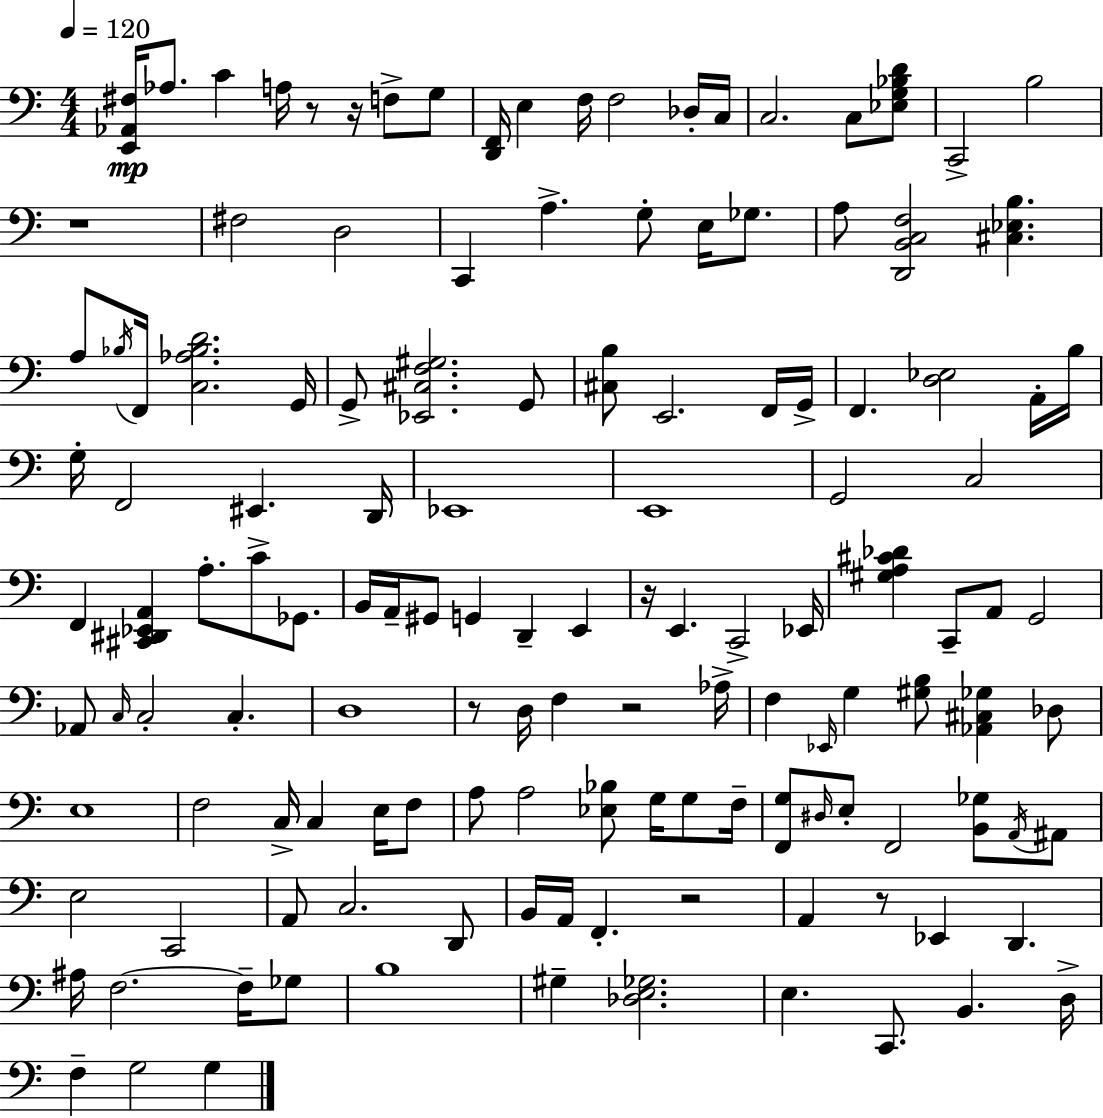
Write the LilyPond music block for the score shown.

{
  \clef bass
  \numericTimeSignature
  \time 4/4
  \key a \minor
  \tempo 4 = 120
  <e, aes, fis>16\mp aes8. c'4 a16 r8 r16 f8-> g8 | <d, f,>16 e4 f16 f2 des16-. c16 | c2. c8 <ees g bes d'>8 | c,2-> b2 | \break r1 | fis2 d2 | c,4 a4.-> g8-. e16 ges8. | a8 <d, b, c f>2 <cis ees b>4. | \break a8 \acciaccatura { bes16 } f,16 <c aes bes d'>2. g,16 | g,8-> <ees, cis f gis>2. g,8 | <cis b>8 e,2. f,16 g,16-> | f,4. <d ees>2 a,16-. b16 | \break g16-. f,2 eis,4. d,16 | ees,1 | e,1 | g,2 c2 | \break f,4 <cis, dis, ees, a,>4 a8.-. c'8-> ges,8. | b,16 a,16-- gis,8 g,4 d,4-- e,4 | r16 e,4. c,2-> ees,16 | <gis a cis' des'>4 c,8-- a,8 g,2 | \break aes,8 \grace { c16 } c2-. c4.-. | d1 | r8 d16 f4 r2 aes16-> | f4 \grace { ees,16 } g4 <gis b>8 <aes, cis ges>4 des8 | \break e1 | f2 c16-> c4 e16 f8 | a8 a2 <ees bes>8 g16 g8 f16-- | <f, g>8 \grace { dis16 } e8-. f,2 <b, ges>8 \acciaccatura { a,16 } ais,8 | \break e2 c,2 | a,8 c2. d,8 | b,16 a,16 f,4.-. r2 | a,4 r8 ees,4 d,4. | \break ais16 f2.~ f16-- ges8 | b1 | gis4-- <des e ges>2. | e4. c,8. b,4. d16-> | \break f4-- g2 g4 | \bar "|."
}